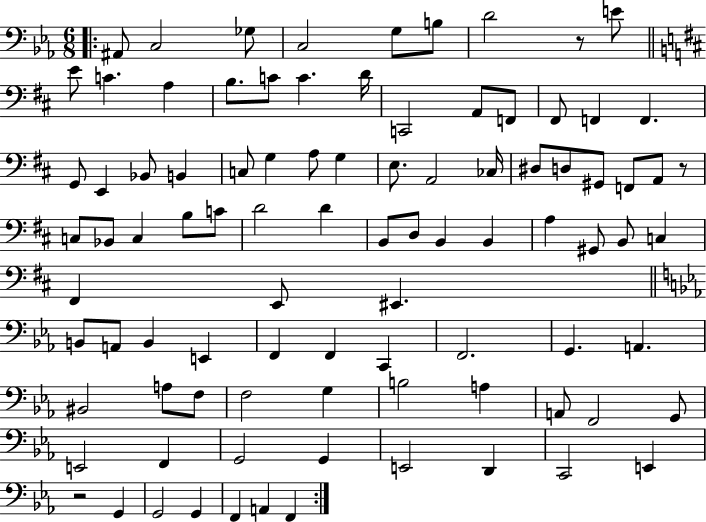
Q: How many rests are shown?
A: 3